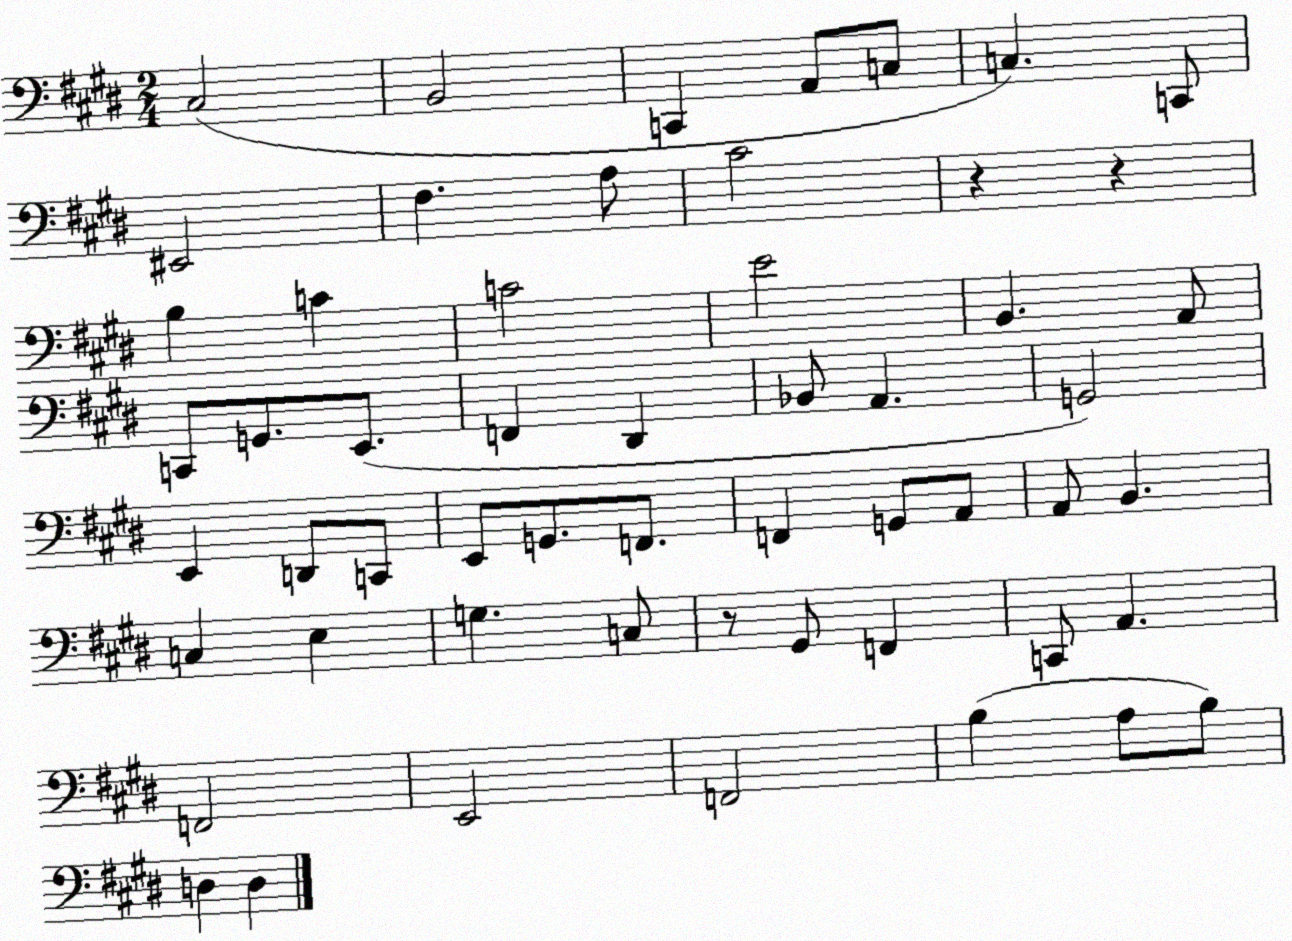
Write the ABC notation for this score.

X:1
T:
M:2/4
L:1/8
K:E clef=bass
(C,4 | B,,4 | =C,,2 A,, =C, | =C,3) =C,, |
^E,,4 | F,3 A, | C4 | z2 z2 |
B,2 =C2 | =C4 | E4 | B,,3 A,, |
=C,, =G,,3/2 (E,,3/2 | =F,,2 D,,2 | _B,, A,,3 | =G,,4) |
E,,2 =D,, =C,, | E,, =G,,3/2 =F,,3/2 | =F,,2 =G,, A,, | A,, B,,3 |
=C,2 E,2 | =G,3 =C, | z G,, =F,,2 | =C,, A,,3 |
=F,,4 | E,,4 | =F,,4 | (B,2 A, B,) |
=D,2 =D,2 |]